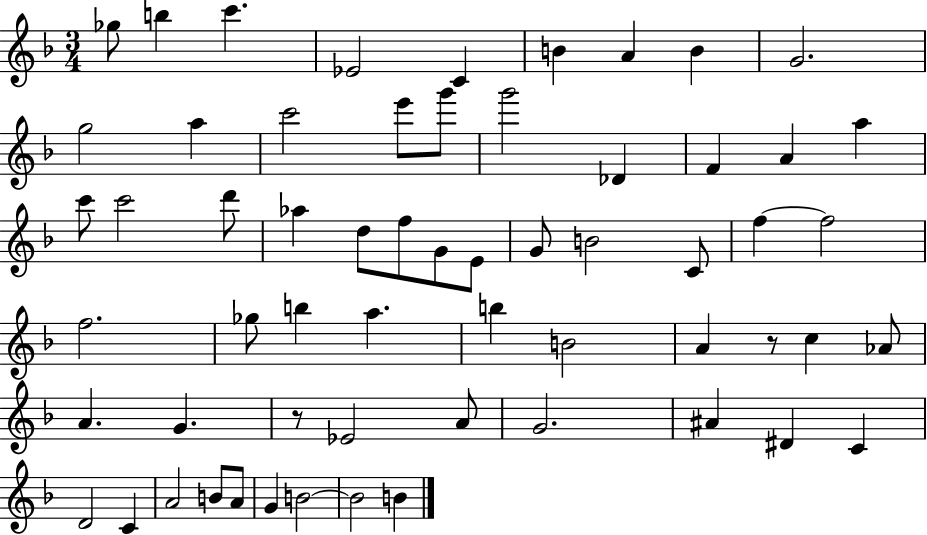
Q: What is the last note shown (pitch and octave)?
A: B4